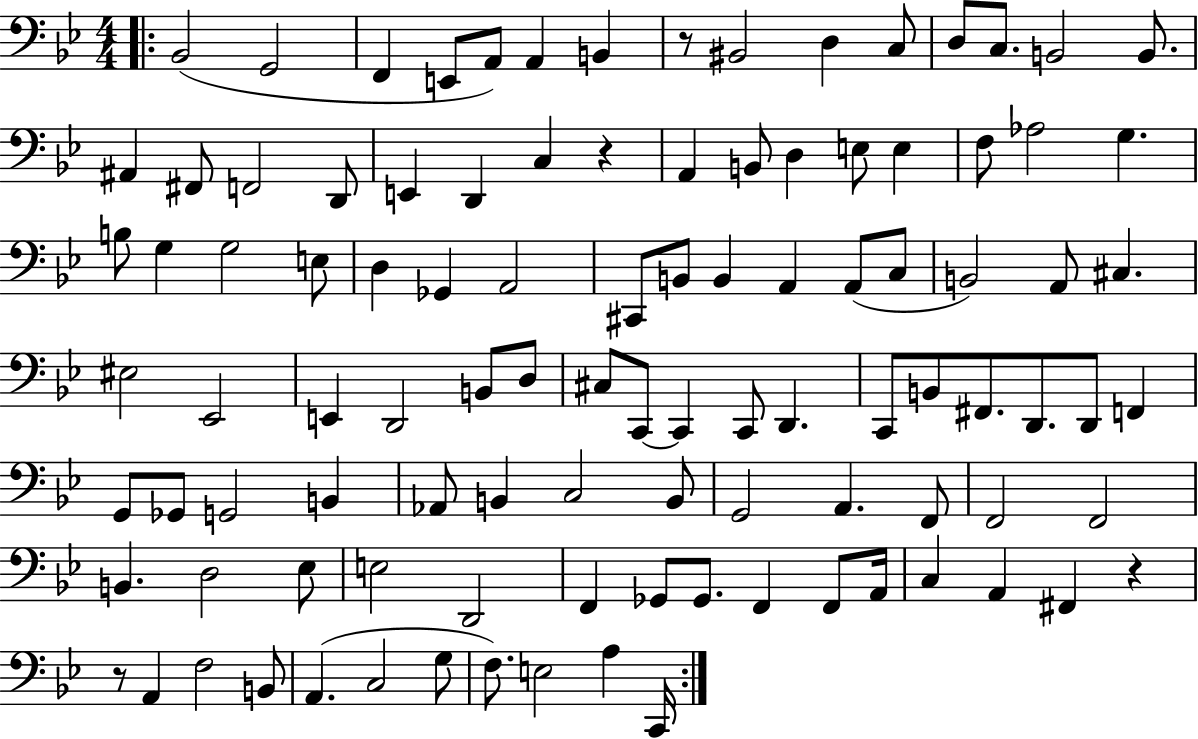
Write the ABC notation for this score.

X:1
T:
M:4/4
L:1/8
K:Bb clef=bass
|: (B,,4 G,,4 | F,,2 =E,, A,,) A,,2 =B,,2 | z ^B,,4 D,2 C, | D, C,3/2 =B,,4 =B,,3/2 |
^A,,2 ^F,, =F,,4 D,, | =E,,2 D,,2 C,2 z2 | A,,2 =B,, D,2 =E, =E,2 | F, _A,4 G,3 |
=B, G,2 G,4 =E, | D,2 _G,,2 A,,4 | ^C,, =B,, =B,,2 A,,2 (A,, =C, | =B,,4) A,, ^C,3 |
^E,4 _E,,4 | =E,,2 D,,4 =B,, D, | ^C, =C,,- =C,,2 =C,, D,,3 | C,, =B,, ^F,,3/2 D,,3/2 D,, =F,,2 |
G,, _G,, =G,,4 =B,,2 | _A,, =B,,2 C,4 =B,, | G,,4 A,,3 F,, | F,,4 F,,4 |
=B,,3 D,4 E, | =E,4 D,,4 | F,,2 _G,, _G,,3/2 F,,2 F,, A,,/2 | C,2 A,,2 ^F,,2 z2 |
z A,,2 F,4 =B,, | (A,,3 C,4 G, | F,3/2) =E,4 A,2 C,,/2 :|